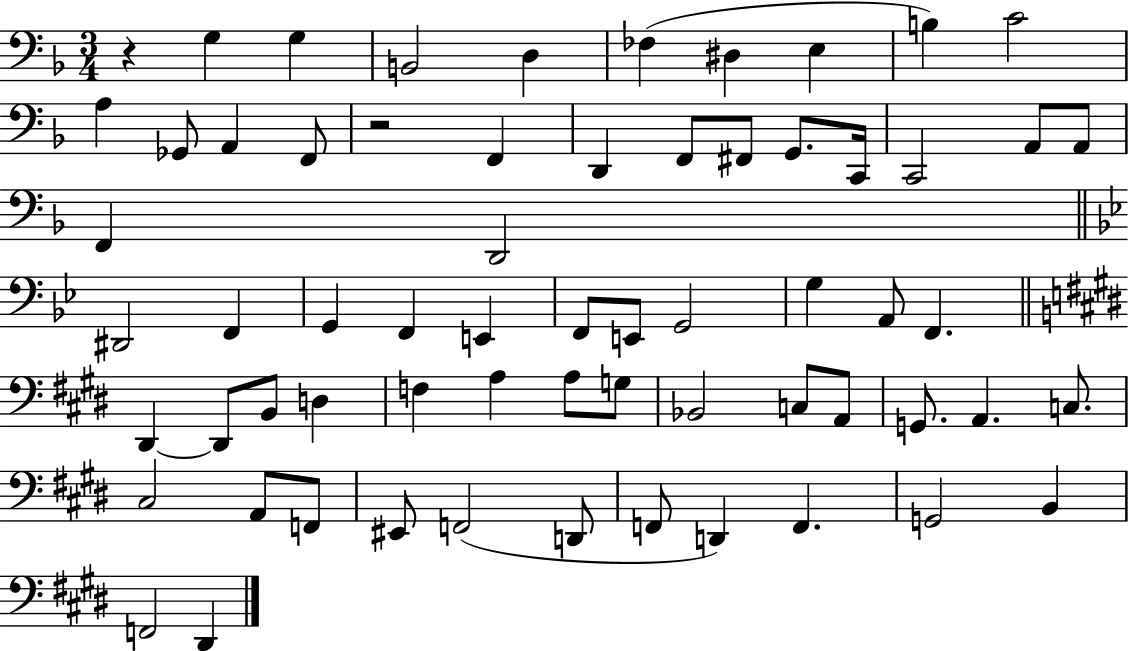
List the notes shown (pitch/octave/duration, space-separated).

R/q G3/q G3/q B2/h D3/q Fb3/q D#3/q E3/q B3/q C4/h A3/q Gb2/e A2/q F2/e R/h F2/q D2/q F2/e F#2/e G2/e. C2/s C2/h A2/e A2/e F2/q D2/h D#2/h F2/q G2/q F2/q E2/q F2/e E2/e G2/h G3/q A2/e F2/q. D#2/q D#2/e B2/e D3/q F3/q A3/q A3/e G3/e Bb2/h C3/e A2/e G2/e. A2/q. C3/e. C#3/h A2/e F2/e E#2/e F2/h D2/e F2/e D2/q F2/q. G2/h B2/q F2/h D#2/q